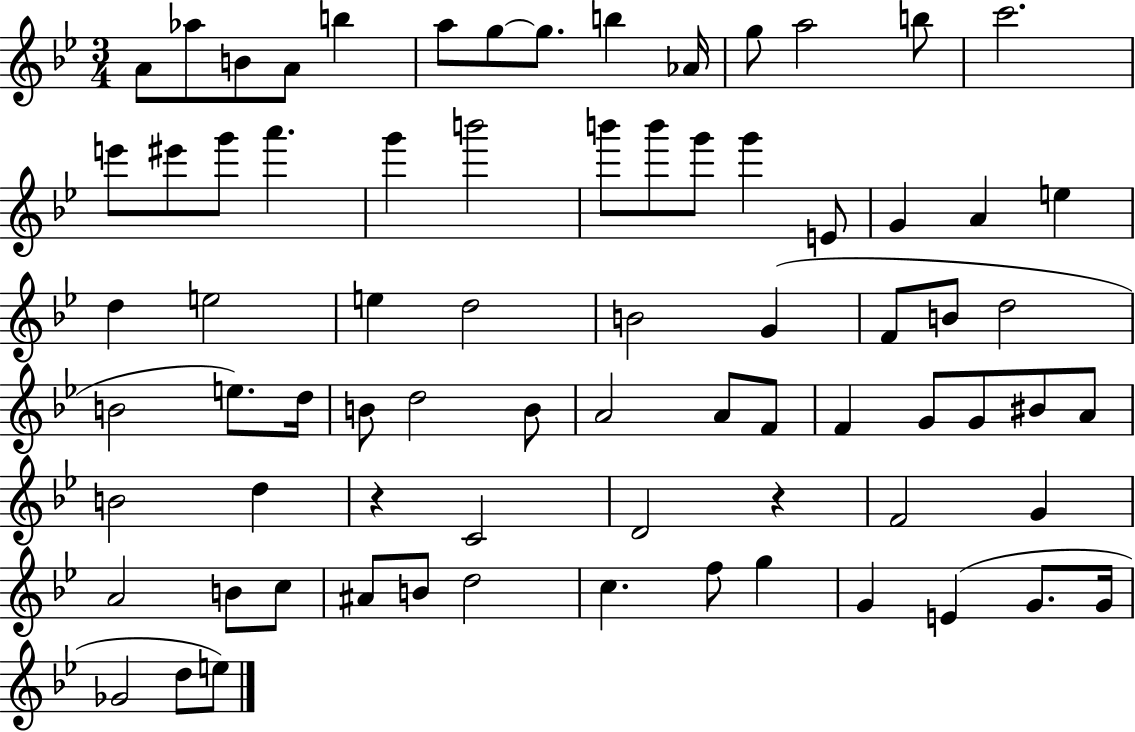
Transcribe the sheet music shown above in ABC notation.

X:1
T:
M:3/4
L:1/8
K:Bb
A _a =B =A =b2 | a g- g3/2 =b2 _A/2 | g a4 =b | c'6 |
=e' ^e' g' a'3 | g'2 =b'4 | =b' =b' g' g'2 =E | G2 A2 =e2 |
d2 =e4 | =e2 d4 | =B4 (G2 | F =B d4 |
=B4 =e3/2) d/2 | =B d4 =B | A4 A F | F2 G G ^B A |
=B4 d2 | z2 C4 | D4 z2 | F4 G2 |
A4 =B c | ^A =B d4 | c3 f g2 | G2 (=E2 G3/2 G/2 |
_G4 d =e) |]